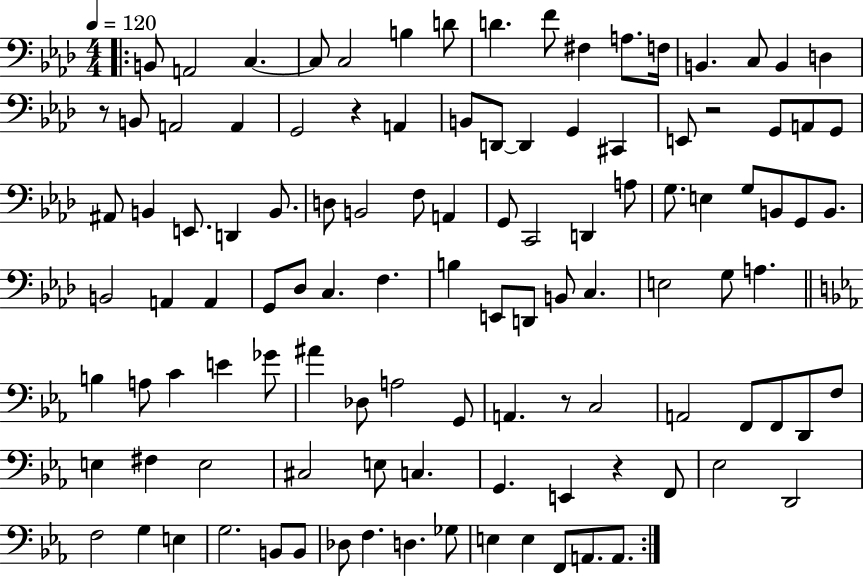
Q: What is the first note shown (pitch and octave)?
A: B2